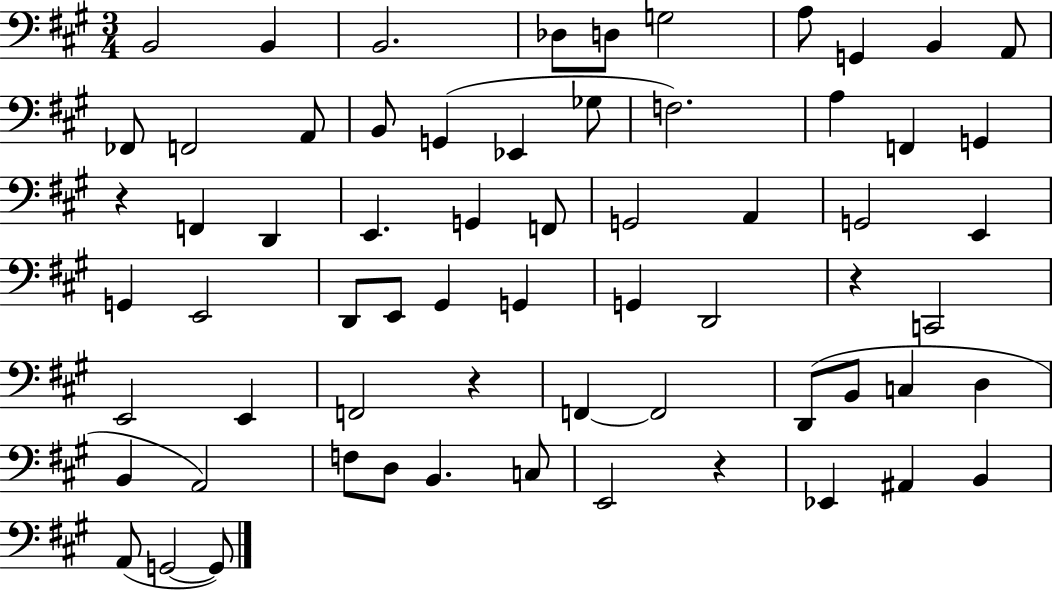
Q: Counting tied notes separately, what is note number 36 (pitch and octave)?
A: G2